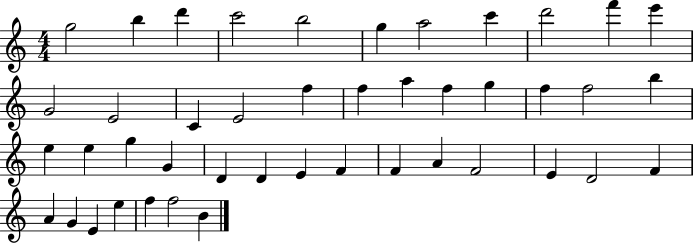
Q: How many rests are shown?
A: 0